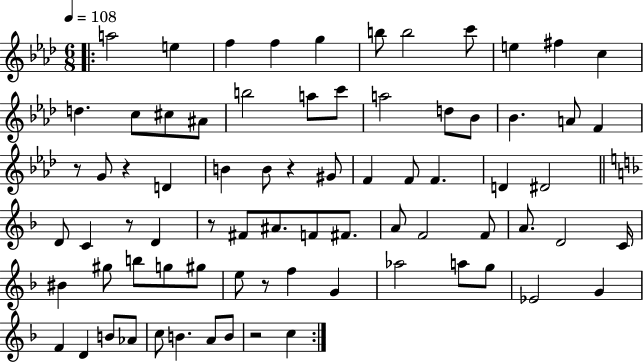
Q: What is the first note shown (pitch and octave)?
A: A5